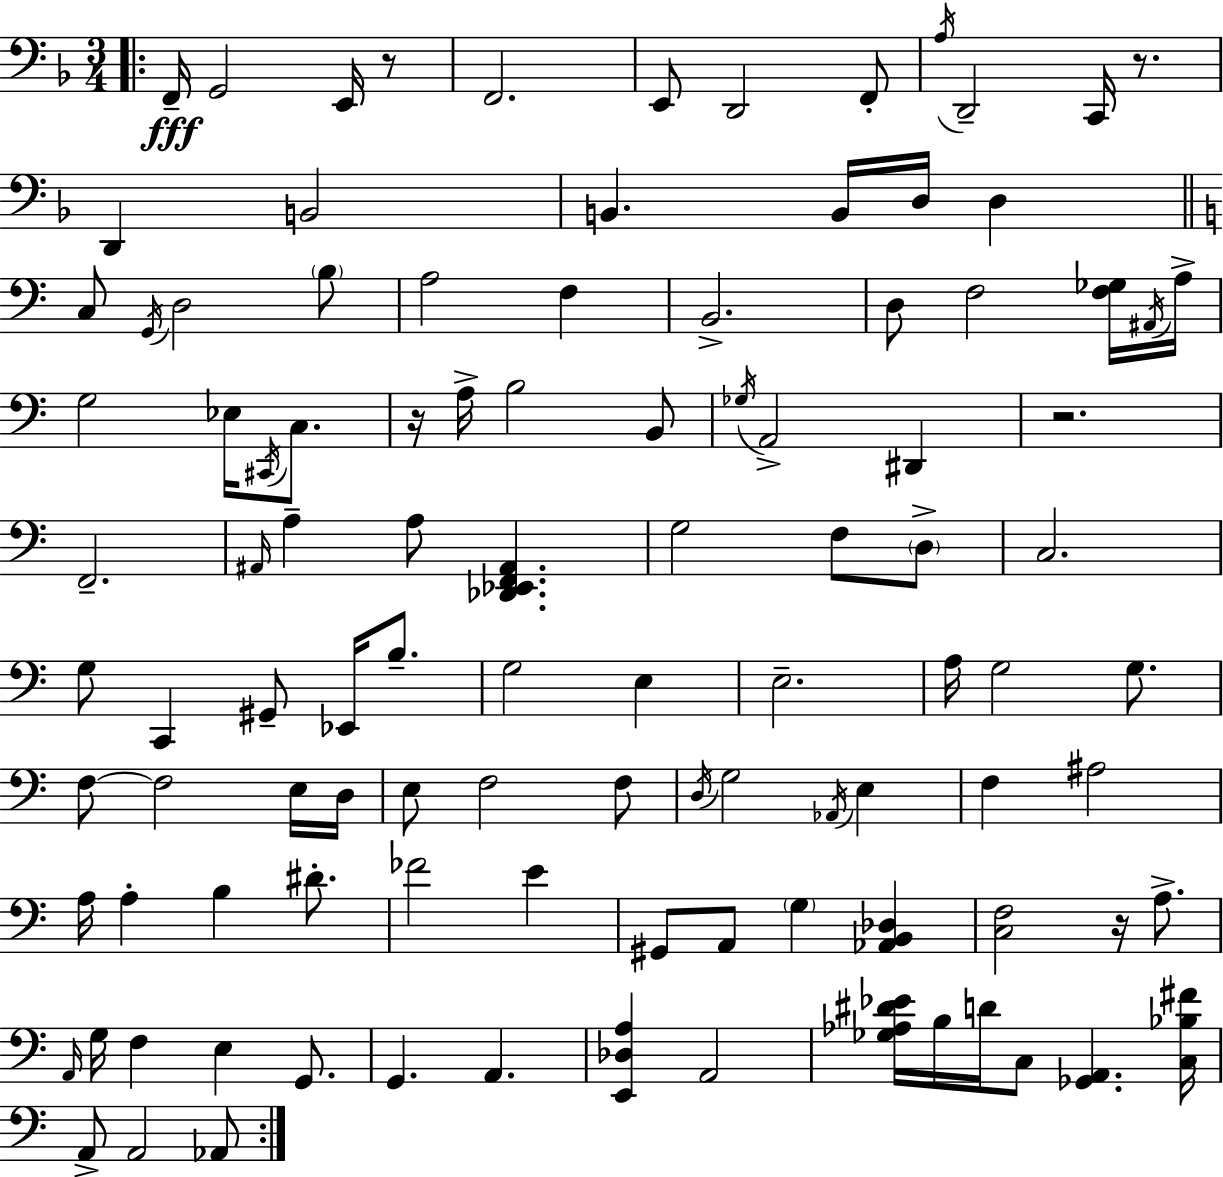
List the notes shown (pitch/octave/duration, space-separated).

F2/s G2/h E2/s R/e F2/h. E2/e D2/h F2/e {A3/s} D2/h C2/s R/e. D2/q B2/h B2/q. B2/s D3/s D3/q C3/e {G2/s} D3/h B3/e A3/h F3/q B2/h. D3/e F3/h [F3,Gb3]/s {A#2/s} A3/s G3/h Eb3/s {C#2/s} C3/e. R/s A3/s B3/h B2/e {Gb3/s} A2/h D#2/q R/h. F2/h. {A#2/s} A3/q A3/e [Db2,Eb2,F2,A#2]/q. G3/h F3/e D3/e C3/h. G3/e C2/q G#2/e Eb2/s B3/e. G3/h E3/q E3/h. A3/s G3/h G3/e. F3/e F3/h E3/s D3/s E3/e F3/h F3/e {D3/s} G3/h {Ab2/s} E3/q F3/q A#3/h A3/s A3/q B3/q D#4/e. Fb4/h E4/q G#2/e A2/e G3/q [Ab2,B2,Db3]/q [C3,F3]/h R/s A3/e. {A2/s} G3/s F3/q E3/q G2/e. G2/q. A2/q. [E2,Db3,A3]/q A2/h [Gb3,Ab3,D#4,Eb4]/s B3/s D4/s C3/e [Gb2,A2]/q. [C3,Bb3,F#4]/s A2/e A2/h Ab2/e